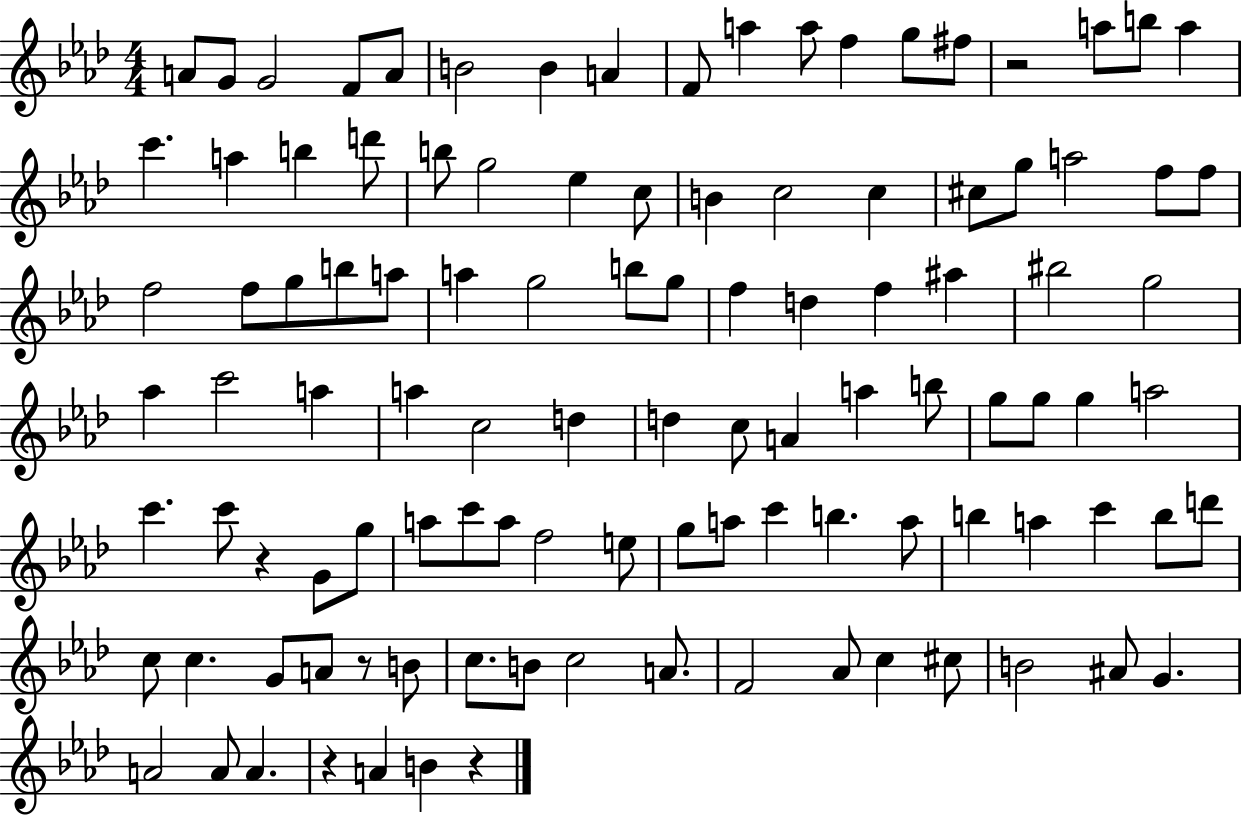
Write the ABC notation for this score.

X:1
T:
M:4/4
L:1/8
K:Ab
=A G G4 F =A | =B4 =B2 =A2 | F =a2 =a f2 g ^f | z4 =a =b =a2 |
c'3 =a2 =b2 =d' | =b g4 e2 c | =B2 c4 c2 | ^c g =a4 f f |
f4 f g =b =a | =a2 g4 =b g | f2 =d2 f2 ^a2 | ^b4 g4 |
a2 c'4 =a2 | =a2 c4 =d2 | =d2 c =A2 =a2 =b | g g g2 =a4 |
c'3 c' z2 G g | =a c' =a f4 =e | g =a c'2 =b3 =a | =b2 =a2 c'2 =b =d' |
c c3 G =A z =B | c3/2 =B c4 =A3/2 | F4 A c2 ^c | =B4 ^A G3 |
=A4 =A =A3 | z2 =A2 =B2 z2 |]